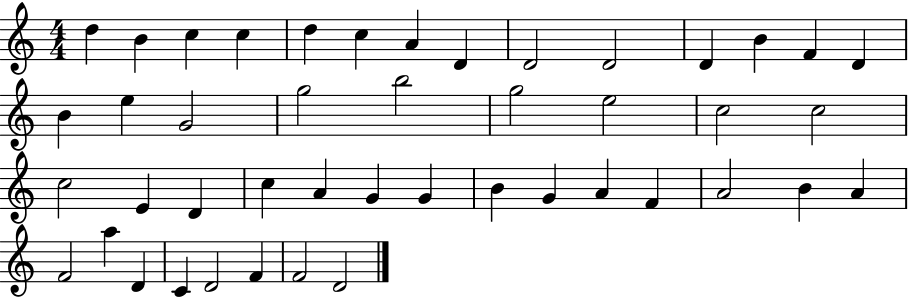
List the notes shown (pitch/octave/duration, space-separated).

D5/q B4/q C5/q C5/q D5/q C5/q A4/q D4/q D4/h D4/h D4/q B4/q F4/q D4/q B4/q E5/q G4/h G5/h B5/h G5/h E5/h C5/h C5/h C5/h E4/q D4/q C5/q A4/q G4/q G4/q B4/q G4/q A4/q F4/q A4/h B4/q A4/q F4/h A5/q D4/q C4/q D4/h F4/q F4/h D4/h